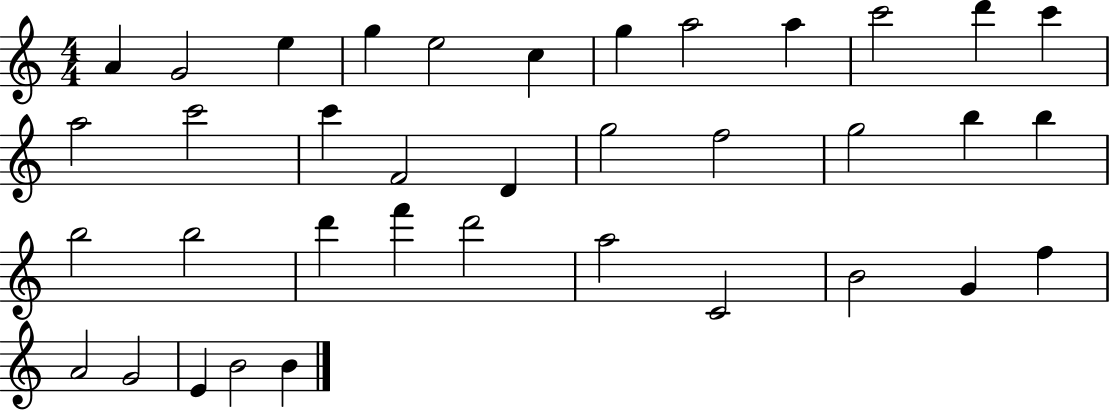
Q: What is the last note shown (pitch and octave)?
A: B4